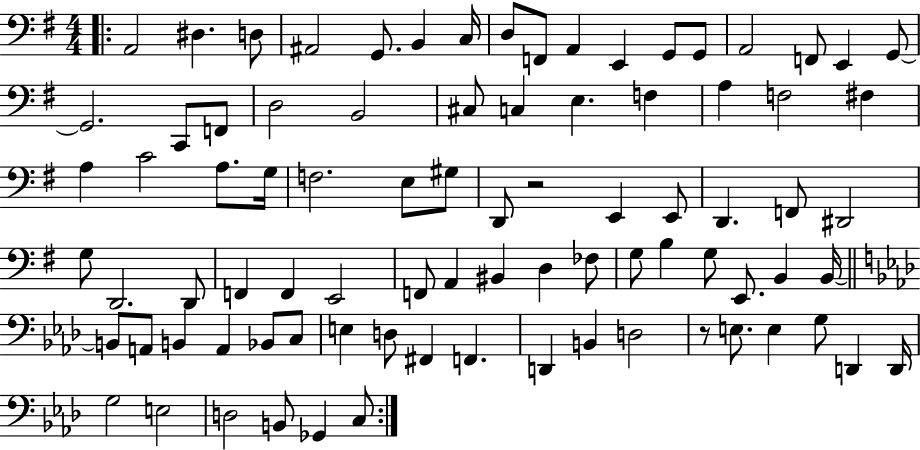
A2/h D#3/q. D3/e A#2/h G2/e. B2/q C3/s D3/e F2/e A2/q E2/q G2/e G2/e A2/h F2/e E2/q G2/e G2/h. C2/e F2/e D3/h B2/h C#3/e C3/q E3/q. F3/q A3/q F3/h F#3/q A3/q C4/h A3/e. G3/s F3/h. E3/e G#3/e D2/e R/h E2/q E2/e D2/q. F2/e D#2/h G3/e D2/h. D2/e F2/q F2/q E2/h F2/e A2/q B#2/q D3/q Fb3/e G3/e B3/q G3/e E2/e. B2/q B2/s B2/e A2/e B2/q A2/q Bb2/e C3/e E3/q D3/e F#2/q F2/q. D2/q B2/q D3/h R/e E3/e. E3/q G3/e D2/q D2/s G3/h E3/h D3/h B2/e Gb2/q C3/e